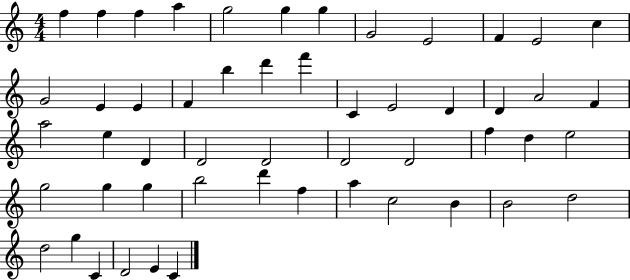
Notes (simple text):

F5/q F5/q F5/q A5/q G5/h G5/q G5/q G4/h E4/h F4/q E4/h C5/q G4/h E4/q E4/q F4/q B5/q D6/q F6/q C4/q E4/h D4/q D4/q A4/h F4/q A5/h E5/q D4/q D4/h D4/h D4/h D4/h F5/q D5/q E5/h G5/h G5/q G5/q B5/h D6/q F5/q A5/q C5/h B4/q B4/h D5/h D5/h G5/q C4/q D4/h E4/q C4/q